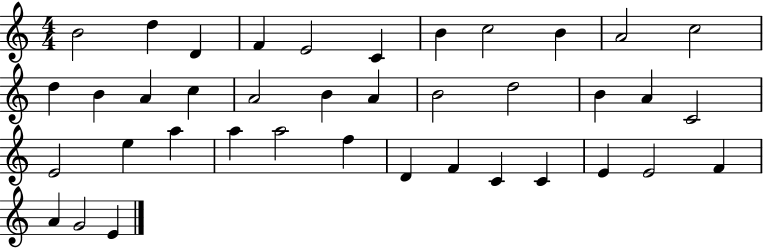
{
  \clef treble
  \numericTimeSignature
  \time 4/4
  \key c \major
  b'2 d''4 d'4 | f'4 e'2 c'4 | b'4 c''2 b'4 | a'2 c''2 | \break d''4 b'4 a'4 c''4 | a'2 b'4 a'4 | b'2 d''2 | b'4 a'4 c'2 | \break e'2 e''4 a''4 | a''4 a''2 f''4 | d'4 f'4 c'4 c'4 | e'4 e'2 f'4 | \break a'4 g'2 e'4 | \bar "|."
}